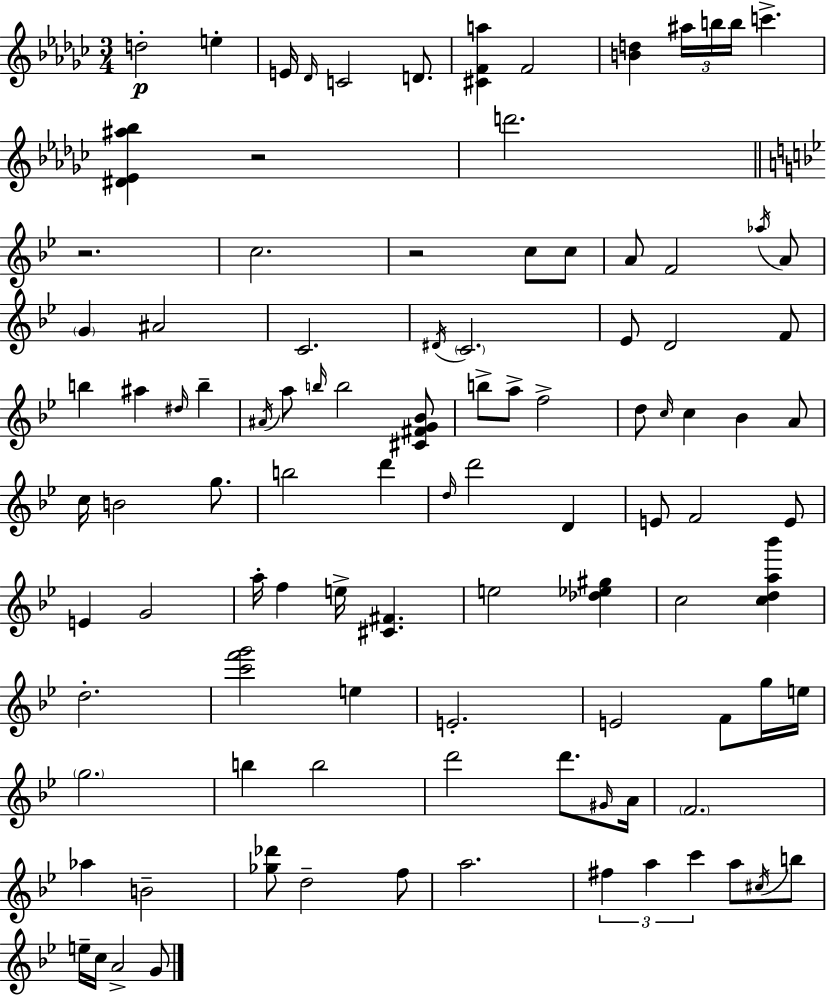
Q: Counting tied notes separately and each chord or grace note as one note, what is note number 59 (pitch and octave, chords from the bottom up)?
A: E4